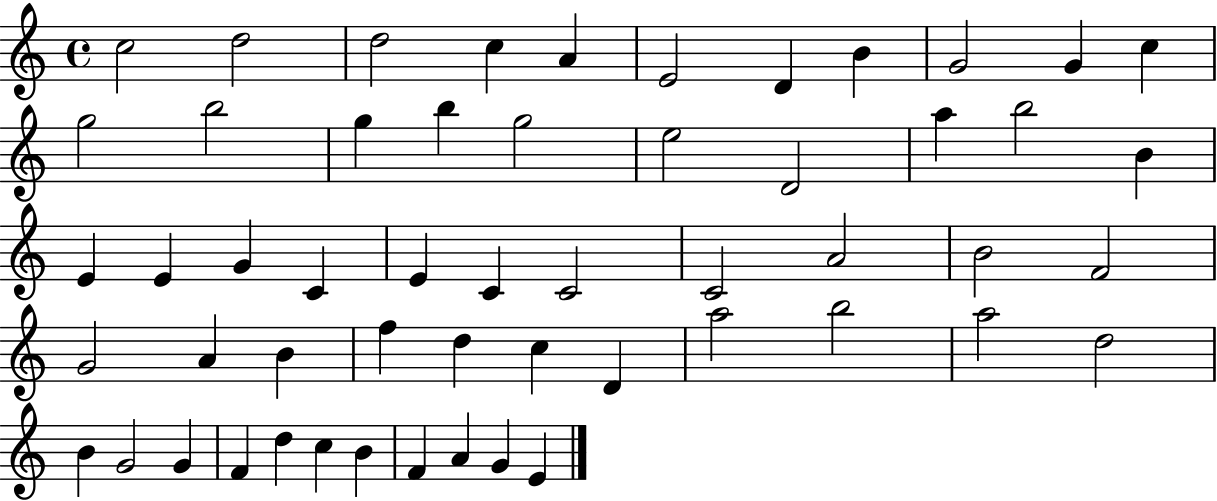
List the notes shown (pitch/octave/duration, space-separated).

C5/h D5/h D5/h C5/q A4/q E4/h D4/q B4/q G4/h G4/q C5/q G5/h B5/h G5/q B5/q G5/h E5/h D4/h A5/q B5/h B4/q E4/q E4/q G4/q C4/q E4/q C4/q C4/h C4/h A4/h B4/h F4/h G4/h A4/q B4/q F5/q D5/q C5/q D4/q A5/h B5/h A5/h D5/h B4/q G4/h G4/q F4/q D5/q C5/q B4/q F4/q A4/q G4/q E4/q